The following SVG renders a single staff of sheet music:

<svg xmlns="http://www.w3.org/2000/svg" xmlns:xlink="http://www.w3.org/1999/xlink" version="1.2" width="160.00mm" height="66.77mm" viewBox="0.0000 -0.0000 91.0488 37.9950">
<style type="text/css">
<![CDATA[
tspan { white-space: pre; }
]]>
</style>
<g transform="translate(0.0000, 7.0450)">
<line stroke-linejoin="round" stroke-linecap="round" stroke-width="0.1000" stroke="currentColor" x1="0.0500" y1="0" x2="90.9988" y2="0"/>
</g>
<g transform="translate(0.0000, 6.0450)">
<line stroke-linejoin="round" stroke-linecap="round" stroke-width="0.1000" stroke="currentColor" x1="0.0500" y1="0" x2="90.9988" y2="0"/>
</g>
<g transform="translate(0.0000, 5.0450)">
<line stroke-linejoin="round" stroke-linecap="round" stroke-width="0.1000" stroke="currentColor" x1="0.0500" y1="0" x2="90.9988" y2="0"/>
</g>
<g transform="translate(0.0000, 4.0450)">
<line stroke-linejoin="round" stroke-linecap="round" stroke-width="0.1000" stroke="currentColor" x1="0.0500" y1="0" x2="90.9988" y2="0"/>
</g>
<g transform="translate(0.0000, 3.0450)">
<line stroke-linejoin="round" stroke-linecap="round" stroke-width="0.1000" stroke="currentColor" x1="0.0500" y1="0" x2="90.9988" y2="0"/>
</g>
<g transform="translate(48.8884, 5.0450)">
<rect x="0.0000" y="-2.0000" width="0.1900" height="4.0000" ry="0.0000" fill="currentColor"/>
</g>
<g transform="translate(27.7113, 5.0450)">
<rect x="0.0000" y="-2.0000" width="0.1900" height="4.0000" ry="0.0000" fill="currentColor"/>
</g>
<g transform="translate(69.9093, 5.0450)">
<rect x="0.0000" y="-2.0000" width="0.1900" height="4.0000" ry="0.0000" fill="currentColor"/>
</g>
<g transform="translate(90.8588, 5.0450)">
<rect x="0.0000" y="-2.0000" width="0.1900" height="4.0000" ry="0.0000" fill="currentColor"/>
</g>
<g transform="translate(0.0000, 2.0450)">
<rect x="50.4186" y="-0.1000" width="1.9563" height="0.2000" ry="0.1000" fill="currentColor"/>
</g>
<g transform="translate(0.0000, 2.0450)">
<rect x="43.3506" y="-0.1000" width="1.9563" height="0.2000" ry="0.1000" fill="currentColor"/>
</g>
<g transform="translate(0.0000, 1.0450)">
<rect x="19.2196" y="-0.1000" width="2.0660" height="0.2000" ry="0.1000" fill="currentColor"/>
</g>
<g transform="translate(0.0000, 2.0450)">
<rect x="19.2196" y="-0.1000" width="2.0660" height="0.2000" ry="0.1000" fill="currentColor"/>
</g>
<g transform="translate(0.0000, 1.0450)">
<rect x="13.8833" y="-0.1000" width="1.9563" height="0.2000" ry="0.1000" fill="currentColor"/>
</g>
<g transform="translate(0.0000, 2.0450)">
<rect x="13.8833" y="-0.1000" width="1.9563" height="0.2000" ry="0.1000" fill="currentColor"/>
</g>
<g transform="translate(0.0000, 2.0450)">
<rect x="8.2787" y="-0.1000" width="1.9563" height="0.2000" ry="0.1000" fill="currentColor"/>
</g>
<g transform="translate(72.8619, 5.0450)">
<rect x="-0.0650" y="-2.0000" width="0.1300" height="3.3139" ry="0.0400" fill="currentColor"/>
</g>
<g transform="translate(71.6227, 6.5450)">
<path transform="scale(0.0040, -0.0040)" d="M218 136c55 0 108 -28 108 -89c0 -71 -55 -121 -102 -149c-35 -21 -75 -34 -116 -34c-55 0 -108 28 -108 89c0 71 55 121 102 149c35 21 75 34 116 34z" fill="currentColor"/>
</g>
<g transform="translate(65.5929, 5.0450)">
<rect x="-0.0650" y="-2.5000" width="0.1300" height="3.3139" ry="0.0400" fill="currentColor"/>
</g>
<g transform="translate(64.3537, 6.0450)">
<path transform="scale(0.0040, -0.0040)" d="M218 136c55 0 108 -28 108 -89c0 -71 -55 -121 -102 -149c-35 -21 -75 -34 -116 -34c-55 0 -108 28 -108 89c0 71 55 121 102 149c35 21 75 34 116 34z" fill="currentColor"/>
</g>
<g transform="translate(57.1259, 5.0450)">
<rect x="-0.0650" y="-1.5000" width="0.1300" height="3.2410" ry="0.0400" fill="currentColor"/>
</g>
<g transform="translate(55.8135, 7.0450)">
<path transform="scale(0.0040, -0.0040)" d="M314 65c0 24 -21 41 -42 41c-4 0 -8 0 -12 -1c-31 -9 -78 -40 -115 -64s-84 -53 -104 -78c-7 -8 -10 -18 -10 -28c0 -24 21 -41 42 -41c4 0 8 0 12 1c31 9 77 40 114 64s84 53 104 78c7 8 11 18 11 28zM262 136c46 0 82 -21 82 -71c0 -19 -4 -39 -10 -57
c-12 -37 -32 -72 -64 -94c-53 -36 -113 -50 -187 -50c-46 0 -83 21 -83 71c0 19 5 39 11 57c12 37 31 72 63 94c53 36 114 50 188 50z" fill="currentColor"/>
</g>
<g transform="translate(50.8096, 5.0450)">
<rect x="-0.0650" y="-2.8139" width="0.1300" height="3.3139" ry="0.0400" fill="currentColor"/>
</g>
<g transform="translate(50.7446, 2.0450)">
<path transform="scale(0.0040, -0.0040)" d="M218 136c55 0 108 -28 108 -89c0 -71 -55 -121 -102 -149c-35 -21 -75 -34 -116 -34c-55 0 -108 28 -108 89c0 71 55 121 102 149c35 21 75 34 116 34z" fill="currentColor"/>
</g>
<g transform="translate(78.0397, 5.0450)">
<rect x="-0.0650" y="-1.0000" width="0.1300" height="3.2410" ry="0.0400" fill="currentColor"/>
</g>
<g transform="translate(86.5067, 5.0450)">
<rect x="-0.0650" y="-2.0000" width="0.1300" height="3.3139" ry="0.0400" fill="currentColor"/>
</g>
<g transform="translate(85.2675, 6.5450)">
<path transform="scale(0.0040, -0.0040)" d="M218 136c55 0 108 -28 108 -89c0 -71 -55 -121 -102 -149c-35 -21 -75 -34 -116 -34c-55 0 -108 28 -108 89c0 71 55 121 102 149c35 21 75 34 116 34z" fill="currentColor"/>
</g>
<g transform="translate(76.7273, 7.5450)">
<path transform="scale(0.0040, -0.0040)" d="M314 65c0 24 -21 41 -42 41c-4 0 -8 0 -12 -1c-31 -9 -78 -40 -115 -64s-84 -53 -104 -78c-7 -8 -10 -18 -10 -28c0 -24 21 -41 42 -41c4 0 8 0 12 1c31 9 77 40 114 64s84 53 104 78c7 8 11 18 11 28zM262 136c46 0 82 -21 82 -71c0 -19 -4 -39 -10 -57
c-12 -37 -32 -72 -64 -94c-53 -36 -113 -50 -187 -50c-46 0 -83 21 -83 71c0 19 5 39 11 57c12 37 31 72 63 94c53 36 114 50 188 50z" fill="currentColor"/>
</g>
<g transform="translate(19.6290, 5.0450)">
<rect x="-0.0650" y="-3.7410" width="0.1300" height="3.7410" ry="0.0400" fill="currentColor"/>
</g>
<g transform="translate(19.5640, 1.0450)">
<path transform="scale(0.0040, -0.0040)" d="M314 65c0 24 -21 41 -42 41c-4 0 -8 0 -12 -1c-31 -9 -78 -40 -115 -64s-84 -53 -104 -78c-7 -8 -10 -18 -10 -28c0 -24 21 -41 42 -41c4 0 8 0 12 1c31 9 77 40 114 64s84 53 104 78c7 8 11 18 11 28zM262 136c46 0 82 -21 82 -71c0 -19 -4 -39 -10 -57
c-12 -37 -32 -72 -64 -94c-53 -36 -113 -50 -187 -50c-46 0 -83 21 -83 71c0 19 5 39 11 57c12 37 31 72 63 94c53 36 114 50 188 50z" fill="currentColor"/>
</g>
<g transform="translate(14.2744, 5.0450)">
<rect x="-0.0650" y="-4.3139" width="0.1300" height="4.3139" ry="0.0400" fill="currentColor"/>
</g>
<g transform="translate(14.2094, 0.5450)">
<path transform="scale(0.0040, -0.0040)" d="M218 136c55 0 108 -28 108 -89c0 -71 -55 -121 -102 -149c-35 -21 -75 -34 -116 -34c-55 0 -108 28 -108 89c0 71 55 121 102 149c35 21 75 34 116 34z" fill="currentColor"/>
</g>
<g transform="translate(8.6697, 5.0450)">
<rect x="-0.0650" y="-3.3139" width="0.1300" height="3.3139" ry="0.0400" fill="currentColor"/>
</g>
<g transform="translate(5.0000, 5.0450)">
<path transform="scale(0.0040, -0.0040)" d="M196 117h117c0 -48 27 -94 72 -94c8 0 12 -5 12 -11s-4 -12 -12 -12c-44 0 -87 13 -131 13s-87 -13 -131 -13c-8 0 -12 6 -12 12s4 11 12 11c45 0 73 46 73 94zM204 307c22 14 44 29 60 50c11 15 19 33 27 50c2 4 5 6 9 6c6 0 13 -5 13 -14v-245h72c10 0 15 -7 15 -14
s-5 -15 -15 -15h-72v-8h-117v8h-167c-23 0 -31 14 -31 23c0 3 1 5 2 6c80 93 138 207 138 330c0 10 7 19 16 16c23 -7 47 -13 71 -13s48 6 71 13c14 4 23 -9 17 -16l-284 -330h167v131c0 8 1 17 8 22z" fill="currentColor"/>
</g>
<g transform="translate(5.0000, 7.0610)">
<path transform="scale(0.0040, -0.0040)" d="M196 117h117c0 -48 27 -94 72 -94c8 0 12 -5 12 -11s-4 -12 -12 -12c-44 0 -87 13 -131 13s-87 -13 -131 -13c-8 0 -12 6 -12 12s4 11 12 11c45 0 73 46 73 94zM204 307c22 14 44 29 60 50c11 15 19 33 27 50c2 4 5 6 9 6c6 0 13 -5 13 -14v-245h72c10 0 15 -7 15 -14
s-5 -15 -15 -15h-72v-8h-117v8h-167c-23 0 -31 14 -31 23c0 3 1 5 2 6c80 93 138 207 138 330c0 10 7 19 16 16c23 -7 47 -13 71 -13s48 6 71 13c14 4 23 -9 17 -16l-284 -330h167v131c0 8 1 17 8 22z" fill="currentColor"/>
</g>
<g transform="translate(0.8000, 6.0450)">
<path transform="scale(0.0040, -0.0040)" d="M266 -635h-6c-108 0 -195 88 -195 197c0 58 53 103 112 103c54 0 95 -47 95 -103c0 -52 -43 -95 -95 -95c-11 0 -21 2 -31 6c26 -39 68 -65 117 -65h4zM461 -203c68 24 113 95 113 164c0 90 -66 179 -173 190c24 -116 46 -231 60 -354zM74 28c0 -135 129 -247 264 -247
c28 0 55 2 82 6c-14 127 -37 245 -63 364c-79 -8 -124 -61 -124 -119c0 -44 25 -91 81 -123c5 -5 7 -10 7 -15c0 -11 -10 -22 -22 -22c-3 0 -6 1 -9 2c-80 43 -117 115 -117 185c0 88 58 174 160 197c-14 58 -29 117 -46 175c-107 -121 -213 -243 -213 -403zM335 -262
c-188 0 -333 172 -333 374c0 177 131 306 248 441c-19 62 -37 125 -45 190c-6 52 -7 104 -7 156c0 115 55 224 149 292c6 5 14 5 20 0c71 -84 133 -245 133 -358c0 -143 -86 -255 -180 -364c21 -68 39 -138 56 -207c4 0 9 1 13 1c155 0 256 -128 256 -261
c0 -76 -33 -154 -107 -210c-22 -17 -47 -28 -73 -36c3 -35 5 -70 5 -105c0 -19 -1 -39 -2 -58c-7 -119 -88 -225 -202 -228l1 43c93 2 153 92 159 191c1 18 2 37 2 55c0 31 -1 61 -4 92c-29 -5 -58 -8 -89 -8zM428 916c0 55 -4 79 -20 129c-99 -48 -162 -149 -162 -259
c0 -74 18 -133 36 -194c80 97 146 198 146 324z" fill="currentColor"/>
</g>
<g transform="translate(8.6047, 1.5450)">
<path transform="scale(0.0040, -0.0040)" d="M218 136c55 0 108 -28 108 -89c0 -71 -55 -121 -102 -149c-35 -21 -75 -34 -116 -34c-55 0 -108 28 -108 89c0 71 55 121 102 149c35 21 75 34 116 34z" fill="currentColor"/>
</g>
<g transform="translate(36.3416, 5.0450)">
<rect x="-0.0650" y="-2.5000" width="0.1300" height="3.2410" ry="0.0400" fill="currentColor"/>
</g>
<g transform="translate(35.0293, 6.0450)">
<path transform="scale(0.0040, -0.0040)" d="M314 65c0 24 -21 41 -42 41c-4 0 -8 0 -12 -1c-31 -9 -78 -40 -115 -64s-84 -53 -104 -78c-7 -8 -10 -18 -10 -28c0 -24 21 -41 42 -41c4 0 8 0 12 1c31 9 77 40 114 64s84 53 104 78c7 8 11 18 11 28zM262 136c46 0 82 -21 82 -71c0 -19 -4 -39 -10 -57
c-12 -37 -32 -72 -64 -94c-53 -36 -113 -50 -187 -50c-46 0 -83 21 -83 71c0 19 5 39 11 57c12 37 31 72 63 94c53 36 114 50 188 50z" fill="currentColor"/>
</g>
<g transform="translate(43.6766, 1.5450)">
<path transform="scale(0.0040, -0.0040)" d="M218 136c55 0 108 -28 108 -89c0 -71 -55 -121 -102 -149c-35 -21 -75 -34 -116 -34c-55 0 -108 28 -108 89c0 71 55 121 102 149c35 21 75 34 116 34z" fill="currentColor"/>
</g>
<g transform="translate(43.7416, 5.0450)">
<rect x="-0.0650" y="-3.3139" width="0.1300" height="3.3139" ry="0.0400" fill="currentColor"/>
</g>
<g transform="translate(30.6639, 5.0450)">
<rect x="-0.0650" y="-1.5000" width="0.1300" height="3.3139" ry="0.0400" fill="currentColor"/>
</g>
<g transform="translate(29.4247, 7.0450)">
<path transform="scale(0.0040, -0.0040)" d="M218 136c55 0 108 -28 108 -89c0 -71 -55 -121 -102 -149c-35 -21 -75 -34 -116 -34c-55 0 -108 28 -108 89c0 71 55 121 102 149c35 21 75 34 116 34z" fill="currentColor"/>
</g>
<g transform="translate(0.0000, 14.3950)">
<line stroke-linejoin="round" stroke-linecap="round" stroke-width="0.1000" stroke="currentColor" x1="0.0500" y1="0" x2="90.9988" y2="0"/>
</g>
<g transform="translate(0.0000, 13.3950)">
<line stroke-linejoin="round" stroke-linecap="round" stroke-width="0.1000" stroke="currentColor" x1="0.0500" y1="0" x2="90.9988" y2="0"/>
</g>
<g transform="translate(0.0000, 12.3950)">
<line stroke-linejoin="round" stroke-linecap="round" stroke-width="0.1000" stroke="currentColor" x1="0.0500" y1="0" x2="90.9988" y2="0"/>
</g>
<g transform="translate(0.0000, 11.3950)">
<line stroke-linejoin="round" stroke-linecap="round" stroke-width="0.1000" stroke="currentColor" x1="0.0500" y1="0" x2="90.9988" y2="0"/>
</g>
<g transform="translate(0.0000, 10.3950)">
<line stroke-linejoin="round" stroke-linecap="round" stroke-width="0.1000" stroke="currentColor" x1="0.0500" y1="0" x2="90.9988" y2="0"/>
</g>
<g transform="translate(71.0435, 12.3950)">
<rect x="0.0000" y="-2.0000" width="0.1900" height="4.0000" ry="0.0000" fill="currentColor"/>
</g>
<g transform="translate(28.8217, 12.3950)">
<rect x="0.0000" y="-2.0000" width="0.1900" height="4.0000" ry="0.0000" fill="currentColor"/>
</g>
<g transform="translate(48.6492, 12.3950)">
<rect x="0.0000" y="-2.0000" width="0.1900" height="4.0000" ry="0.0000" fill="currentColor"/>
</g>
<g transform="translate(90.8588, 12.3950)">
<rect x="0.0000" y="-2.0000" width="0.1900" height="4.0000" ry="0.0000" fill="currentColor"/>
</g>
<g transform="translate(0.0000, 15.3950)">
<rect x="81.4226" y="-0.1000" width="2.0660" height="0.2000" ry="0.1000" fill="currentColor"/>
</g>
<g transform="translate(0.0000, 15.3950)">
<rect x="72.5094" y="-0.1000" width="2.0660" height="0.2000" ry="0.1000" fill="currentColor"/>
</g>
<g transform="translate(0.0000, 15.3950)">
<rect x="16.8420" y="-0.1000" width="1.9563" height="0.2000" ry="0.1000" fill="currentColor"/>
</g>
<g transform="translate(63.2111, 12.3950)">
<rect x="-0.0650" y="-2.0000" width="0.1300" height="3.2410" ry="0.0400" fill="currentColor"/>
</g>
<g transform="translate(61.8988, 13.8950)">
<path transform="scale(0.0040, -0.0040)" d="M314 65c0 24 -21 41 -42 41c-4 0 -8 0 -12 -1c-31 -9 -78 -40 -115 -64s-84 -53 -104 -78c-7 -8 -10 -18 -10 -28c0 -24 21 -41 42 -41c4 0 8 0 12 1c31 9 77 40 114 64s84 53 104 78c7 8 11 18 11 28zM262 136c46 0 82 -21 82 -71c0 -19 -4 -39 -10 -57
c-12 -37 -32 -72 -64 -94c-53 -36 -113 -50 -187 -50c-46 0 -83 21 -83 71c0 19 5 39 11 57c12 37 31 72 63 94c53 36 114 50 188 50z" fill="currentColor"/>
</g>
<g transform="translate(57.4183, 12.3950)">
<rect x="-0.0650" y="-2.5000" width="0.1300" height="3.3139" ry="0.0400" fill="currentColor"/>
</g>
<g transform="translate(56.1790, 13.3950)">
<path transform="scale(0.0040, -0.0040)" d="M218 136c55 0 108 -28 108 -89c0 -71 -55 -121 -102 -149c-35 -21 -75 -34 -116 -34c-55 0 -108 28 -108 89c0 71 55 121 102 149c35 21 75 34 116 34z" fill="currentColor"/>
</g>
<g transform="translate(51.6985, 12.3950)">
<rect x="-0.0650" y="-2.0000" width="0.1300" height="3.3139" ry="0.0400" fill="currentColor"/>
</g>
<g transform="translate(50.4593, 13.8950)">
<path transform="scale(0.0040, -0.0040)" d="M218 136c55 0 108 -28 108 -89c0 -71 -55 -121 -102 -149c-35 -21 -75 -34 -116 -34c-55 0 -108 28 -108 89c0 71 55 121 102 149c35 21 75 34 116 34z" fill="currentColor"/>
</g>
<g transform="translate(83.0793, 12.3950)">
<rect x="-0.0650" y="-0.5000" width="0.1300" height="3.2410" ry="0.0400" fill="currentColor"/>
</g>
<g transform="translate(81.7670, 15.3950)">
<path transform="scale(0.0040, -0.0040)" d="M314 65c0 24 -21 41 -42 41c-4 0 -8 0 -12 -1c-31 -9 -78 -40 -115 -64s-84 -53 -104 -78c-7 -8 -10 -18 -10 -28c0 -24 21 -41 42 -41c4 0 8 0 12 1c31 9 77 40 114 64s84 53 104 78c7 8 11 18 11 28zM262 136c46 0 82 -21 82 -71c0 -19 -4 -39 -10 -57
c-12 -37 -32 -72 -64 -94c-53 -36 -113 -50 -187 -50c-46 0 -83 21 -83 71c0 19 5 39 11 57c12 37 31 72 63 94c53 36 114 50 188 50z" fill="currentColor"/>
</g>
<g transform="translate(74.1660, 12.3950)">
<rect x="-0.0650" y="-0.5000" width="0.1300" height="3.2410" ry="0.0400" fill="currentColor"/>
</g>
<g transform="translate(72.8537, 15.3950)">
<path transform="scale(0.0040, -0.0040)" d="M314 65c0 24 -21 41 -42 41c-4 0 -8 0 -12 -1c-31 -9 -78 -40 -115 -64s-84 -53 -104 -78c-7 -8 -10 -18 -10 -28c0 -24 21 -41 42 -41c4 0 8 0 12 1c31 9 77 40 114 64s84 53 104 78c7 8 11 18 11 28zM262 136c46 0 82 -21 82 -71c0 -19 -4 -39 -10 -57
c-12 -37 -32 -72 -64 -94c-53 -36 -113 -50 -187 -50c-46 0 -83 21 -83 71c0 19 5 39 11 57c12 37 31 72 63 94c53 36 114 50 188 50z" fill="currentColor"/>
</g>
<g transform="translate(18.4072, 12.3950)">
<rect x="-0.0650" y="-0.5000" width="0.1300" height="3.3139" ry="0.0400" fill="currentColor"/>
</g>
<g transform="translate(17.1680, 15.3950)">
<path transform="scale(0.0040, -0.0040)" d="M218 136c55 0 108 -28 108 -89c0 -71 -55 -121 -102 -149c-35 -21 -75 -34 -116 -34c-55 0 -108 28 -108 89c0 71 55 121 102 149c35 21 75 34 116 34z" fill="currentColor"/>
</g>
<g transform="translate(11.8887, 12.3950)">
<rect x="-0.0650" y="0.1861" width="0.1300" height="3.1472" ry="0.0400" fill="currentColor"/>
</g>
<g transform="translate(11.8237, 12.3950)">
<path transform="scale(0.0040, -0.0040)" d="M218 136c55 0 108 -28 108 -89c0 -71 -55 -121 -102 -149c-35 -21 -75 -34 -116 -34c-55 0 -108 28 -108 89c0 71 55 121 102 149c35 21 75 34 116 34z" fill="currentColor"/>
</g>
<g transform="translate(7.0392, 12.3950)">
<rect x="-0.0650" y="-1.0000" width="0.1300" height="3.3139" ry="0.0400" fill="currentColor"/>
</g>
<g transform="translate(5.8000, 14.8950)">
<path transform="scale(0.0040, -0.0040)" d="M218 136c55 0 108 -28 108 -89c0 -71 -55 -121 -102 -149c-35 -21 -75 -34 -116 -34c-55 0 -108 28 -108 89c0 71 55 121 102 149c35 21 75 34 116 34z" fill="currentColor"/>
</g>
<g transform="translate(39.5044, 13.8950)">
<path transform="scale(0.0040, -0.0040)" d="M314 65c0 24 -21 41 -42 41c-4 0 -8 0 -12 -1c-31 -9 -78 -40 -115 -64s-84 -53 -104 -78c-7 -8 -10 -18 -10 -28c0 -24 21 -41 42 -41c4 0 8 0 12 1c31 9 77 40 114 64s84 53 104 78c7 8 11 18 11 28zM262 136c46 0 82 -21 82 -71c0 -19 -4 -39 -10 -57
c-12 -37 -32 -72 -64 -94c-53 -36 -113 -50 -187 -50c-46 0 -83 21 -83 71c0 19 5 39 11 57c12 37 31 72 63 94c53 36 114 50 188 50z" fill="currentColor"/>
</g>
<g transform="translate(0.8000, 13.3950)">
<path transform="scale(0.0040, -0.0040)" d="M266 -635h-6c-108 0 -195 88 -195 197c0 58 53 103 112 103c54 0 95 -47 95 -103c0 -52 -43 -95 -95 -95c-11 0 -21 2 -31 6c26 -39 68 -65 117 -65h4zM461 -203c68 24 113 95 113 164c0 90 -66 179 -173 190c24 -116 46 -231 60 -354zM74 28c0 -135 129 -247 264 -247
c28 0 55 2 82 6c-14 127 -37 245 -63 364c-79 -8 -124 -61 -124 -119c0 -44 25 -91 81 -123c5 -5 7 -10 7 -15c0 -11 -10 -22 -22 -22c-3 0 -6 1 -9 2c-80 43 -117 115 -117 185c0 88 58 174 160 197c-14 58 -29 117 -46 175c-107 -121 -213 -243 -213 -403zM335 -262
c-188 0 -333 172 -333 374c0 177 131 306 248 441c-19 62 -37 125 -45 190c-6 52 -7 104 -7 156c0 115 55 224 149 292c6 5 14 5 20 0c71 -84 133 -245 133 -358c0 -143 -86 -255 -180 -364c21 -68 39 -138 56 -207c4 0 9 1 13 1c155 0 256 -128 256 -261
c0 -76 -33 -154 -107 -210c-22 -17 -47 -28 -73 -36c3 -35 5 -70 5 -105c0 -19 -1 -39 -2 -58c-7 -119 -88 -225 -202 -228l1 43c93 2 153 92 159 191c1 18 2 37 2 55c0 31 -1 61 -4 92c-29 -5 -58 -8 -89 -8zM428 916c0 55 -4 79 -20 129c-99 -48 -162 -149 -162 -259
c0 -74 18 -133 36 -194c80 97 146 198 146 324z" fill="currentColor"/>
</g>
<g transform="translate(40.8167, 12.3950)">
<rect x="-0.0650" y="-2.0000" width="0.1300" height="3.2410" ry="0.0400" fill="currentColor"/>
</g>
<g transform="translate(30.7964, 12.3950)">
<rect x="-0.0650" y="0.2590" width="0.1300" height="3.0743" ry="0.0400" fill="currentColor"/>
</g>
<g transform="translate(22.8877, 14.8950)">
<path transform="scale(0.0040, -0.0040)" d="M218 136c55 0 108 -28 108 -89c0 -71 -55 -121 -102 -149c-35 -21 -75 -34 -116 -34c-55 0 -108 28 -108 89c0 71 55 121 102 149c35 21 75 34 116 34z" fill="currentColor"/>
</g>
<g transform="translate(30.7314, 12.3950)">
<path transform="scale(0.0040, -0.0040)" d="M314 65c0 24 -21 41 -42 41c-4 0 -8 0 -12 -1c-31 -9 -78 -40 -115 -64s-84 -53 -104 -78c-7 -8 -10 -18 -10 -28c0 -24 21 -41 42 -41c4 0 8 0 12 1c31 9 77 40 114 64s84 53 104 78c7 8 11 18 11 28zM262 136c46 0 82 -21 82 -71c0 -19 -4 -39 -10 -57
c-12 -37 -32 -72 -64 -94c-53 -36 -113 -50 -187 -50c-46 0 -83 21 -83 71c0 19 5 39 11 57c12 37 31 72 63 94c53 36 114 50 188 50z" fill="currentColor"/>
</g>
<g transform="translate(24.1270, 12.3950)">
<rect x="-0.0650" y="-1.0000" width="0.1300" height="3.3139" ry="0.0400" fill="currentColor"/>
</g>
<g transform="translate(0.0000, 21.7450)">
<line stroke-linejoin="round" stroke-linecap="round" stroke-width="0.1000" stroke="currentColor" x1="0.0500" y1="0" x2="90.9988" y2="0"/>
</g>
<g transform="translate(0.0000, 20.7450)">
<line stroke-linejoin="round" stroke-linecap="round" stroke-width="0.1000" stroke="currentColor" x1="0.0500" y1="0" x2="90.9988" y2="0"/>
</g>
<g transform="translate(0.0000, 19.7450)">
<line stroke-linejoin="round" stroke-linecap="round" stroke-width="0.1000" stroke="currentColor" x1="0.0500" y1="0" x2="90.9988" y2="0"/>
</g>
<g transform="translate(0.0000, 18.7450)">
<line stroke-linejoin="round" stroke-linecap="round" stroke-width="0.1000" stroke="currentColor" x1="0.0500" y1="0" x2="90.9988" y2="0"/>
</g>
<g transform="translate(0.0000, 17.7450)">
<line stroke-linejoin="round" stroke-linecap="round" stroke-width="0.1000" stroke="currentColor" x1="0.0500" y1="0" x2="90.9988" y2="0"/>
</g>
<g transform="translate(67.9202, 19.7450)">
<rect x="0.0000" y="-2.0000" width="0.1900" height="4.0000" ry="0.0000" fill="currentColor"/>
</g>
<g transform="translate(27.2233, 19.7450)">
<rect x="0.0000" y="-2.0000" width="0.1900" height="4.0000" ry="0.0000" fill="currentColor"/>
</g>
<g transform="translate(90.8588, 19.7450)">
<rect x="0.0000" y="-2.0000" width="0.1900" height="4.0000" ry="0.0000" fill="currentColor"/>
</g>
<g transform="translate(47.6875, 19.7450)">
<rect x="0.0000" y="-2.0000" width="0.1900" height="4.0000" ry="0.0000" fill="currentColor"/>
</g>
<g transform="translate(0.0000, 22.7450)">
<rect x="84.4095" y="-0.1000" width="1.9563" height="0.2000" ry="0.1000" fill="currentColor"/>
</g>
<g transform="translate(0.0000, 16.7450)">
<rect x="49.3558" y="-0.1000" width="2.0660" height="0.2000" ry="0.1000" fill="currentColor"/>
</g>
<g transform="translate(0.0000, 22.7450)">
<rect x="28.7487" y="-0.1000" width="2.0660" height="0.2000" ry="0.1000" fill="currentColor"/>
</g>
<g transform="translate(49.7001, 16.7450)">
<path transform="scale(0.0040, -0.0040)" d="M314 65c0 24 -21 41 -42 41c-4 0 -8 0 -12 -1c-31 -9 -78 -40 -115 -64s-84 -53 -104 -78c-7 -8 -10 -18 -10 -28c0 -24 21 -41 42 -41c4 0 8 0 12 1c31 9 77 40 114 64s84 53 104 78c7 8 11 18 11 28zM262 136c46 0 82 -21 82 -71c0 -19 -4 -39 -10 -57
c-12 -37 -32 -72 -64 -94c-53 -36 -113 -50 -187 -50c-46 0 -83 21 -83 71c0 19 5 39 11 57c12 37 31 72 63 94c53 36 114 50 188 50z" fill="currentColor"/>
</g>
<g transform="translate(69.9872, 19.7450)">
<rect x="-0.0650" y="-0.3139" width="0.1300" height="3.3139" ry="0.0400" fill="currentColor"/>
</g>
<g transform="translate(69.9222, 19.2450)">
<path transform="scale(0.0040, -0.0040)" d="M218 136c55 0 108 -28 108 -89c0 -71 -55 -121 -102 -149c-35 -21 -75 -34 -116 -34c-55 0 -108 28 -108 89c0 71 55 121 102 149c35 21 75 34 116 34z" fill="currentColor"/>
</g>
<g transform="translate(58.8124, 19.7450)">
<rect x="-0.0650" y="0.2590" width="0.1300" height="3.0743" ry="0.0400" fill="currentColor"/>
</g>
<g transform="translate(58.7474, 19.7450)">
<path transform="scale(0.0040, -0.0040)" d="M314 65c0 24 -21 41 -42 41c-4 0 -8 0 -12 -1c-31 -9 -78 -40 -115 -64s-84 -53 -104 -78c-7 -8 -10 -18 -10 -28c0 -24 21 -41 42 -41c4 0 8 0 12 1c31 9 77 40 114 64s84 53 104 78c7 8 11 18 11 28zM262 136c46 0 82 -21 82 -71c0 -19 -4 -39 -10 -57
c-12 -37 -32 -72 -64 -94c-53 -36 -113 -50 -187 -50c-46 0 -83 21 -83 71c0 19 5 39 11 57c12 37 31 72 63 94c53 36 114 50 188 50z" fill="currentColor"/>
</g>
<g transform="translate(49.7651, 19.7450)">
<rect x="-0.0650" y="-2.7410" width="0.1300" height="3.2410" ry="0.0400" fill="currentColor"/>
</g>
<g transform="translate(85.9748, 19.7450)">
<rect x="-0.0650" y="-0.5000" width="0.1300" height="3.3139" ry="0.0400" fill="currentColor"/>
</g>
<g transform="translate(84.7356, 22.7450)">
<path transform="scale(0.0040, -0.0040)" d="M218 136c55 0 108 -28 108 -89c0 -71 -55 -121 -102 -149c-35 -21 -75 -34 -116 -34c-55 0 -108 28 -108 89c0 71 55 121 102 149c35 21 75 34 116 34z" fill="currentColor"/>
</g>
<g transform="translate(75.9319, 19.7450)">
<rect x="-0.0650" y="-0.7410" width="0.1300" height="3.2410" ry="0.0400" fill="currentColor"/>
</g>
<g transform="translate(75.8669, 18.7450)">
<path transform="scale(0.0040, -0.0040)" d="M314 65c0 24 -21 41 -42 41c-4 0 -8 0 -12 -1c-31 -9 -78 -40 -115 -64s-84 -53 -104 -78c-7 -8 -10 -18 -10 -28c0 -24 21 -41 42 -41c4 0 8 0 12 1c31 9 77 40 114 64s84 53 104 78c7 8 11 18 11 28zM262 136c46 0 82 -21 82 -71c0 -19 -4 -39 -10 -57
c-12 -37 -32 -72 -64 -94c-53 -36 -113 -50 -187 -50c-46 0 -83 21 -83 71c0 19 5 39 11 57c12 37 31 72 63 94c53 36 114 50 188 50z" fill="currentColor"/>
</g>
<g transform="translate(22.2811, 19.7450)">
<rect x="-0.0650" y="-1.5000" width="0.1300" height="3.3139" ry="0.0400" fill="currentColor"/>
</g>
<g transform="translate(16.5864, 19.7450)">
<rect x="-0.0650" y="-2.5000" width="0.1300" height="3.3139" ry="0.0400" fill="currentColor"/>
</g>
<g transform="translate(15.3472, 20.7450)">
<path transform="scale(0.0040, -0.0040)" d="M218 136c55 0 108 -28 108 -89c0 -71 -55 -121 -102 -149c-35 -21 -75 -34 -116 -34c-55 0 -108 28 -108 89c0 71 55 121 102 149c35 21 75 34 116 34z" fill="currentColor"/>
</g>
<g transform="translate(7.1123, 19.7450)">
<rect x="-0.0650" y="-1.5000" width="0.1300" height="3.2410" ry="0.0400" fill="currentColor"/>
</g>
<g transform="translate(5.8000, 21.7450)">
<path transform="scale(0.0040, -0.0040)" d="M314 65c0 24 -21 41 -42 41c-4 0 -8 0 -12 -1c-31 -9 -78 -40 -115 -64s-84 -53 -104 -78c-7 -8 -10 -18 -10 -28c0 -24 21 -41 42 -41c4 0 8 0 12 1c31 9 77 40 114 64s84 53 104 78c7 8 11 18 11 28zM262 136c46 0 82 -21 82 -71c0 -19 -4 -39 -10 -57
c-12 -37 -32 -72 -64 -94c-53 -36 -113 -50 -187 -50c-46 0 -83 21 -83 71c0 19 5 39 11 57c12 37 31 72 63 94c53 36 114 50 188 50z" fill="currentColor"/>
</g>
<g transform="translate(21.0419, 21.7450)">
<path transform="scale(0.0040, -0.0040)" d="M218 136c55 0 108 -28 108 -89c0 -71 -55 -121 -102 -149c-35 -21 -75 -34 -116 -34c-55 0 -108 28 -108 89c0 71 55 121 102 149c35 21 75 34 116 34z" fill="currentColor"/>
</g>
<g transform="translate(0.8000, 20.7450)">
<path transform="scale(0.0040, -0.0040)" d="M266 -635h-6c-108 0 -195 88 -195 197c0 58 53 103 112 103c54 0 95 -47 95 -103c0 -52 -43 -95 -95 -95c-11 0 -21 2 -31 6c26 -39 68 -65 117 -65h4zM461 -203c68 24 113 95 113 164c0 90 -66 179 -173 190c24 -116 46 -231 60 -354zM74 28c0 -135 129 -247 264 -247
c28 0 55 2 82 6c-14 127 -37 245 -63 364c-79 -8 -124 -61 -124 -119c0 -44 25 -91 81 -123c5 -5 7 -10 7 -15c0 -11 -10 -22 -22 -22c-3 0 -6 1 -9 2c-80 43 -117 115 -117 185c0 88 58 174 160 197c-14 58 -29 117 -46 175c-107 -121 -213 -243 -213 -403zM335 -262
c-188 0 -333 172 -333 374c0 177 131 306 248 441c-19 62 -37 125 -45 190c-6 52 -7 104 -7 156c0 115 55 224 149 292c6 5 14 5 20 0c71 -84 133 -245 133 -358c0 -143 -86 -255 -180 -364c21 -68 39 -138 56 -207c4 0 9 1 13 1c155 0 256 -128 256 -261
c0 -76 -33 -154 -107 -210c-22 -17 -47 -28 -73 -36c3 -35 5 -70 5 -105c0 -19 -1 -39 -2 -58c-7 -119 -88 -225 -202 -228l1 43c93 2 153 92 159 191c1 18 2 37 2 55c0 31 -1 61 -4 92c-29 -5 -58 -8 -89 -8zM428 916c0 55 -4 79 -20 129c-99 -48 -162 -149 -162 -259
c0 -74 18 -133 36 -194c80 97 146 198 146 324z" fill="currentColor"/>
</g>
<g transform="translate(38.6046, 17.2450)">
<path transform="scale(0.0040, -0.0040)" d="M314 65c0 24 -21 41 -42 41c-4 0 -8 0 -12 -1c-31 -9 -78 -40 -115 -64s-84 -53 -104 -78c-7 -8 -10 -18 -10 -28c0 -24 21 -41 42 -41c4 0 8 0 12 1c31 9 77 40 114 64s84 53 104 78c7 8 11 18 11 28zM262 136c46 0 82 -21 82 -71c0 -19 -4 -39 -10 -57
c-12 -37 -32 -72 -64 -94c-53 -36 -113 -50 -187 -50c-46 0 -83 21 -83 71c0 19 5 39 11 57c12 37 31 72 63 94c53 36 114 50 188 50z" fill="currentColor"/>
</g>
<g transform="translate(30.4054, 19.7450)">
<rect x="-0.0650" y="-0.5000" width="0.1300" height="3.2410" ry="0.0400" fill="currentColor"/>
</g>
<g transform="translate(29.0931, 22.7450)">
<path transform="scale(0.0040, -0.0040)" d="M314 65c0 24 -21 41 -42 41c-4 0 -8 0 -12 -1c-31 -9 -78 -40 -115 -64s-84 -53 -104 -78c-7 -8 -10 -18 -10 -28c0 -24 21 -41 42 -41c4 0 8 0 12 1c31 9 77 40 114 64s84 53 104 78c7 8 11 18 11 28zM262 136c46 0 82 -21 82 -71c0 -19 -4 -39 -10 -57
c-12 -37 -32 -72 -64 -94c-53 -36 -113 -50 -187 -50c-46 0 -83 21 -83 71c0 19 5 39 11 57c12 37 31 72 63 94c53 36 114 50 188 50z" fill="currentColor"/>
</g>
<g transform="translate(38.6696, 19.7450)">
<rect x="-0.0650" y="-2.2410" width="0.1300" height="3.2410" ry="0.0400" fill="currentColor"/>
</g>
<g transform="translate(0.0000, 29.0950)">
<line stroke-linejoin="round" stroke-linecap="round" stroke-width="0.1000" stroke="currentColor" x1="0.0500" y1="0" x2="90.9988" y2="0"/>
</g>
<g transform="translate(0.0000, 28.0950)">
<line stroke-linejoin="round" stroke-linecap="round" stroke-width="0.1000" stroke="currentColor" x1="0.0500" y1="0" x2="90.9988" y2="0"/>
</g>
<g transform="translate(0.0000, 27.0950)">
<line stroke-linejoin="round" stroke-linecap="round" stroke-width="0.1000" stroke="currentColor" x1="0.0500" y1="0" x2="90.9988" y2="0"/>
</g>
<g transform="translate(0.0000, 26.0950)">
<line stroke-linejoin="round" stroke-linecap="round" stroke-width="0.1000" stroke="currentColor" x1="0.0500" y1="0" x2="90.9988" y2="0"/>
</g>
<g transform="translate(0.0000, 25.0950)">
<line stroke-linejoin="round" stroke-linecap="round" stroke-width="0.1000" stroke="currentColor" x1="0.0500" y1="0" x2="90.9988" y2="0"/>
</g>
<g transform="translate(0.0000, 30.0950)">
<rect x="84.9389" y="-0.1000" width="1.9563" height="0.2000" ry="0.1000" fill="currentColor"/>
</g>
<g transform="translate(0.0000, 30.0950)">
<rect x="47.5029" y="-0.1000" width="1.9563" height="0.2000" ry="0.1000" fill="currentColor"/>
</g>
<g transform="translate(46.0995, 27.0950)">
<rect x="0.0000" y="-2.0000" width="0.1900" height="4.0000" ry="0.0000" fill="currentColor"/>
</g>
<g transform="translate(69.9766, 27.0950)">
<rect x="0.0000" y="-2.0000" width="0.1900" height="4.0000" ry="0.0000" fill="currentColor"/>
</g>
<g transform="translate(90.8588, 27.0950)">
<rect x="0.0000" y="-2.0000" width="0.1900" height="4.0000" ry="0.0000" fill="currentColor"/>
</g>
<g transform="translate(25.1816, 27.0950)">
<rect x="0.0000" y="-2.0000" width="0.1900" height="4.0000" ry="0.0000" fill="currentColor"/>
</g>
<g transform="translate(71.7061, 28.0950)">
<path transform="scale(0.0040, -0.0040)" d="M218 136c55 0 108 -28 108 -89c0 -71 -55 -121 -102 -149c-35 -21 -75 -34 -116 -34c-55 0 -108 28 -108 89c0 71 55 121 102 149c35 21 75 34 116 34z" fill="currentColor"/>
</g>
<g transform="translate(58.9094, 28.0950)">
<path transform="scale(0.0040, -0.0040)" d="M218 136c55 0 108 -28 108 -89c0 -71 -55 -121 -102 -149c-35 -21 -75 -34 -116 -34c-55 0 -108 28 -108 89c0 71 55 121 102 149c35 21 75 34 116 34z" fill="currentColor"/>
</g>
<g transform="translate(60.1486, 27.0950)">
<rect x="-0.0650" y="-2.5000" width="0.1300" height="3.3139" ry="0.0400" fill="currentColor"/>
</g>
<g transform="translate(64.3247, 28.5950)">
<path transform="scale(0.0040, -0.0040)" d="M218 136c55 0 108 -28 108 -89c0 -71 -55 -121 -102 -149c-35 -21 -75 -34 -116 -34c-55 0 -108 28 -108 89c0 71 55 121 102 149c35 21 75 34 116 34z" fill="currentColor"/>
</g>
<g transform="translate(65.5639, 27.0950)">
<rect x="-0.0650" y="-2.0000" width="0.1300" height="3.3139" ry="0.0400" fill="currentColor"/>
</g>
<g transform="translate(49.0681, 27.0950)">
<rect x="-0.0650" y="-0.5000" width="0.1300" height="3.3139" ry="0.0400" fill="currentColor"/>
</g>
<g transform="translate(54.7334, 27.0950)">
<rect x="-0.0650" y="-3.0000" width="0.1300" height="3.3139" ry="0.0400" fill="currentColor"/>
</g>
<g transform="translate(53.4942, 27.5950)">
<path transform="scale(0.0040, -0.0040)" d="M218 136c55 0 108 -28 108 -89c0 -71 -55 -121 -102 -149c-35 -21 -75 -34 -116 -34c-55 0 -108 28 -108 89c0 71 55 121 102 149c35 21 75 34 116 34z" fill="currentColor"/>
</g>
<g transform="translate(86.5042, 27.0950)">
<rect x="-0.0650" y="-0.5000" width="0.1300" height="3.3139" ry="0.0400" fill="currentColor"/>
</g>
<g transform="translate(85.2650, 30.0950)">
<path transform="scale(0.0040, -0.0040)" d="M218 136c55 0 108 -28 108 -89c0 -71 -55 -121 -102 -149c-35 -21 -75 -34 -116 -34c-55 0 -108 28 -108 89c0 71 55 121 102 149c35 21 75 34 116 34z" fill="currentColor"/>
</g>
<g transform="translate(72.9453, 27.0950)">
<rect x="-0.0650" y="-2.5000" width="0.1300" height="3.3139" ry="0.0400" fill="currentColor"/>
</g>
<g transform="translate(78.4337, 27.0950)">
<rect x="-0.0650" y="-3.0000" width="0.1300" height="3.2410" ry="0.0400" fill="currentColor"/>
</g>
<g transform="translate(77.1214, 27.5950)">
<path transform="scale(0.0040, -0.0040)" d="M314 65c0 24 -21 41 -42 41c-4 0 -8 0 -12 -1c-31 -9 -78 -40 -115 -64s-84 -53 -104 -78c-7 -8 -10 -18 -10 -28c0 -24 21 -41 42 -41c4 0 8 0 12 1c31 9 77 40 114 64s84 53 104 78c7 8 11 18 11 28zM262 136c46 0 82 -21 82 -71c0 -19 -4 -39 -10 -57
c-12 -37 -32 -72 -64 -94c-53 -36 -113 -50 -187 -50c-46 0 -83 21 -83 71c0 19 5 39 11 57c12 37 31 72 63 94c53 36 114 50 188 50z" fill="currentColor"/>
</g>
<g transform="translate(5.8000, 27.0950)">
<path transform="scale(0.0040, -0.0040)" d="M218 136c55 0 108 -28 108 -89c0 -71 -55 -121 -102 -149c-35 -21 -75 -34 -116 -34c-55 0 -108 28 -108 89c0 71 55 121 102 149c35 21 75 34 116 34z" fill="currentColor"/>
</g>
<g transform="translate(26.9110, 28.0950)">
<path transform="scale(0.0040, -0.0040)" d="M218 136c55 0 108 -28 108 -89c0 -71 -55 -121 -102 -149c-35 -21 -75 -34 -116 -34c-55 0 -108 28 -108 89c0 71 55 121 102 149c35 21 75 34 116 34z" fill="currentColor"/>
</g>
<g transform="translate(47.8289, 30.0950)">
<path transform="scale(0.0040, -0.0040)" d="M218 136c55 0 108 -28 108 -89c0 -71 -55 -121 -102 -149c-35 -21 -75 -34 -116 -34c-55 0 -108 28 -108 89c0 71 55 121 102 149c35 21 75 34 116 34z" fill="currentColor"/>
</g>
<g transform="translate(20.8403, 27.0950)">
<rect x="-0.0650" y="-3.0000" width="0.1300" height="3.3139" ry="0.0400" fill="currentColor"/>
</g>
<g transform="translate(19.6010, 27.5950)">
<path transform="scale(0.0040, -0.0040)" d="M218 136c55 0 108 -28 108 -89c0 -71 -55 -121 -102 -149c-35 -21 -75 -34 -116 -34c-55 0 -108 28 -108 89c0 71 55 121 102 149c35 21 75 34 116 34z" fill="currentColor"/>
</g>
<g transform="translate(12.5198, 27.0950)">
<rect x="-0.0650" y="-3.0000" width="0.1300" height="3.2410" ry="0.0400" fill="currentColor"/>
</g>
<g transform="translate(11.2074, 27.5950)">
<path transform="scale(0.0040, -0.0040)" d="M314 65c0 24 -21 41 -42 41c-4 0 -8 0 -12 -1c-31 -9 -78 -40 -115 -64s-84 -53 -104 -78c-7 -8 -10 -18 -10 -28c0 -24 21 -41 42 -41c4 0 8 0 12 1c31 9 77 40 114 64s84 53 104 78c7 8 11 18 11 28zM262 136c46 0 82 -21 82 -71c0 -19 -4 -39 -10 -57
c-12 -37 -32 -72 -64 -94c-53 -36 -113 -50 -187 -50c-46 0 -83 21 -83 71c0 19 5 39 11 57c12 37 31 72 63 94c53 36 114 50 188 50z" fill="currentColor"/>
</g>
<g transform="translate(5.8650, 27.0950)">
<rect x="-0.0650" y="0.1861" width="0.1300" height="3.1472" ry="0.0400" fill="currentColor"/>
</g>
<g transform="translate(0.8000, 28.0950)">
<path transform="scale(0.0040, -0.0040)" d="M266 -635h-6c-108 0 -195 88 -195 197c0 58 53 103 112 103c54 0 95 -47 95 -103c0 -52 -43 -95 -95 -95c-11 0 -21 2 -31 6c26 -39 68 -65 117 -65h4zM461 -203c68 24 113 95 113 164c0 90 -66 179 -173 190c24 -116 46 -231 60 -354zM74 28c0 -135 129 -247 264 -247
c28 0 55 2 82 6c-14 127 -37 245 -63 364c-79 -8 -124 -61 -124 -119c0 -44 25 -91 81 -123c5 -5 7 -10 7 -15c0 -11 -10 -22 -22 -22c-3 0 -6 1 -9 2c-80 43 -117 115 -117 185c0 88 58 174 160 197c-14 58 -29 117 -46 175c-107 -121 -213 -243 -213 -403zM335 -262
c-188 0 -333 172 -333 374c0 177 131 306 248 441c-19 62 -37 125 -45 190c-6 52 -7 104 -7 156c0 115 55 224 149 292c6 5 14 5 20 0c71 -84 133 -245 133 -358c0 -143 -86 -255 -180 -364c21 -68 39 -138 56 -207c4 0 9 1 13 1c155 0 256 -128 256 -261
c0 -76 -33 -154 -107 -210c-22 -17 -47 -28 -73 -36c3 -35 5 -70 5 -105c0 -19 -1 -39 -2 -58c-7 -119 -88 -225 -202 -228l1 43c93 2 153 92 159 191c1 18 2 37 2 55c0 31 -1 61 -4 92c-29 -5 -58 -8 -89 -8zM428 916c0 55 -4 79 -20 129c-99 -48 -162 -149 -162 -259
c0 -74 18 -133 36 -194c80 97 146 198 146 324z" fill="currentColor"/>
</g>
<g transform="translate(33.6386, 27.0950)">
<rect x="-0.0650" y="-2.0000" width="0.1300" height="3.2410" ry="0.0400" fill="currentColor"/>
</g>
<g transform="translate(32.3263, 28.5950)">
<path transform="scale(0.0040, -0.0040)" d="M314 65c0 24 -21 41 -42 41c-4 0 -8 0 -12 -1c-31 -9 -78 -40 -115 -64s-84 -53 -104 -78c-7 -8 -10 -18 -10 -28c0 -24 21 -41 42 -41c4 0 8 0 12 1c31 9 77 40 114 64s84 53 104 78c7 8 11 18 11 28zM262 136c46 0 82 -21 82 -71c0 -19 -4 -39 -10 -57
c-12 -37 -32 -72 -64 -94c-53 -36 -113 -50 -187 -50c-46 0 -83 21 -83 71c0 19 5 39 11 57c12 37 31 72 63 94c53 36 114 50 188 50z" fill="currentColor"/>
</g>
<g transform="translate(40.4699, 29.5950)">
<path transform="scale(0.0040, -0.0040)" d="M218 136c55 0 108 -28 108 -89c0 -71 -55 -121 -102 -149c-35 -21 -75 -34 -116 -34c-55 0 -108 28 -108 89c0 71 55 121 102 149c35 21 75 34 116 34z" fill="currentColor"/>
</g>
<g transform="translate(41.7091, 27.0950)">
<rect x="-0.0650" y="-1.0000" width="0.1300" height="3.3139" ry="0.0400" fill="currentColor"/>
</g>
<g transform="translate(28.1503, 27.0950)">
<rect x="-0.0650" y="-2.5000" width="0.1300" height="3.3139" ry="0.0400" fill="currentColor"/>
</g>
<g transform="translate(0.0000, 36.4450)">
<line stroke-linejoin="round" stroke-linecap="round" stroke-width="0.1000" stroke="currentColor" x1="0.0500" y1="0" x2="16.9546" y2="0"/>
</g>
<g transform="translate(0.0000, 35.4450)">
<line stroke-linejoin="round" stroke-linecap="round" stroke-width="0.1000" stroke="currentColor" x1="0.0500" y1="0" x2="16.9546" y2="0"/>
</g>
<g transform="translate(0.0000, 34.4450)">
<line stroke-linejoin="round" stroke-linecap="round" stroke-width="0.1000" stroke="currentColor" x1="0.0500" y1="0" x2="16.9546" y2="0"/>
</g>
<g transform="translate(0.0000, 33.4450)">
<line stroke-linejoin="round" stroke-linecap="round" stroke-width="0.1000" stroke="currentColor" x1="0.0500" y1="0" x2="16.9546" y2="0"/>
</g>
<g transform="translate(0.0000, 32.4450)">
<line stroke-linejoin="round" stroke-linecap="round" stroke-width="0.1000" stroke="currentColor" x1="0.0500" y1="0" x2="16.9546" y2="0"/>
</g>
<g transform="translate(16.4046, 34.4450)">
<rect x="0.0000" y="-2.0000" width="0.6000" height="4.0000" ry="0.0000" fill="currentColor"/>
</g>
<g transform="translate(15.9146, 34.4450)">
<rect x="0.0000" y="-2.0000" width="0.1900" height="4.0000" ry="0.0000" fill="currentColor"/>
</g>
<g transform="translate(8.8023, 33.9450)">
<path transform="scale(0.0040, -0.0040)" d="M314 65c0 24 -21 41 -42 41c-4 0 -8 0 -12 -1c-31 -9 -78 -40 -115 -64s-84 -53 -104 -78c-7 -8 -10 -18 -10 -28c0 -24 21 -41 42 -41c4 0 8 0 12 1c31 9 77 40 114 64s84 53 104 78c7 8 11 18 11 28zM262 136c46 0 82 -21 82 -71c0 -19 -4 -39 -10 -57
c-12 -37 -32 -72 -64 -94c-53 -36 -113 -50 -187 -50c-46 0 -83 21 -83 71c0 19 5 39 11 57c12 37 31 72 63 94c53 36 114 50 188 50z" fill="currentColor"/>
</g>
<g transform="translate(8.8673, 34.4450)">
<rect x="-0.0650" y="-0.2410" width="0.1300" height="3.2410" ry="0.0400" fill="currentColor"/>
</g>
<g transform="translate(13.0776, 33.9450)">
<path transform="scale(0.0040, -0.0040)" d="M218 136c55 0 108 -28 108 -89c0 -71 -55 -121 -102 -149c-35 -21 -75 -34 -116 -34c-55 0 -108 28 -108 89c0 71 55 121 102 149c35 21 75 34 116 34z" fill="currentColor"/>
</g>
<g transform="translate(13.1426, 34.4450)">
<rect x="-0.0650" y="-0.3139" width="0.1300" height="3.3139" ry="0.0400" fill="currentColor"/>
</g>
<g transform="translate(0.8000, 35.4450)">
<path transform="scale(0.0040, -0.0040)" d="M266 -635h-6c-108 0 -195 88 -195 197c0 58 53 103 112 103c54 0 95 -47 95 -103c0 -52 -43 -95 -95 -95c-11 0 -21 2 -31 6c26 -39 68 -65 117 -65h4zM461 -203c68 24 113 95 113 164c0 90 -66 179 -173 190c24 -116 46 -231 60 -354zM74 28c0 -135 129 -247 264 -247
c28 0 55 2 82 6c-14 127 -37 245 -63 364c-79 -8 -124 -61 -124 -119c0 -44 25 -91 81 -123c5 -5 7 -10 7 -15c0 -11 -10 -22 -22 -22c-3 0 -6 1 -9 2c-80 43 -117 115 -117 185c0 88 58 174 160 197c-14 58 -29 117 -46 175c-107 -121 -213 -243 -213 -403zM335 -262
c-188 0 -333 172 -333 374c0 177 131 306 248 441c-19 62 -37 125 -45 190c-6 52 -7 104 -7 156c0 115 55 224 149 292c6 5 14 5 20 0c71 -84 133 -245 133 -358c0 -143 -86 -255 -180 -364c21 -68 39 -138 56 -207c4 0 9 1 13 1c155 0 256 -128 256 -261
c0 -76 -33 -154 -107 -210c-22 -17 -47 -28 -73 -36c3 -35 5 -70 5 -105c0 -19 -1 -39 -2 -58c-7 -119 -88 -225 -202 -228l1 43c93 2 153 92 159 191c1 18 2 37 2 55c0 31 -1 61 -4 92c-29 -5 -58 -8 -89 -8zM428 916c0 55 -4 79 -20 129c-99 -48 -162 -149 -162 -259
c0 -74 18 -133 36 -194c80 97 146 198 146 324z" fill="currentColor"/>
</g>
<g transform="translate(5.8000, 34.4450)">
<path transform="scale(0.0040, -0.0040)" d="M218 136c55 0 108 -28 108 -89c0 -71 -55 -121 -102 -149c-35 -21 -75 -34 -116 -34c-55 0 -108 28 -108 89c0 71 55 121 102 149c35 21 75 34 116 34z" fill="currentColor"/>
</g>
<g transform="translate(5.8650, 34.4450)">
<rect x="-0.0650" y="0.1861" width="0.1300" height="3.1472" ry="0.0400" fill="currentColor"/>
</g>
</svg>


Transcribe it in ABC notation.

X:1
T:
M:4/4
L:1/8
K:C
b2 d'2 c'4 | E2 G4 b2 | a2 E4 G2 | F2 D4 F2 |
D2 B2 C2 D2 | B4 F4 | F2 G2 F4 | C4 C4 |
E4 G2 E2 | C4 g4 | a4 B4 | c2 d4 C2 |
B2 A4 A2 | G2 F4 D2 | C2 A2 G2 F2 | G2 A4 C2 |
B2 c4 c2 |]